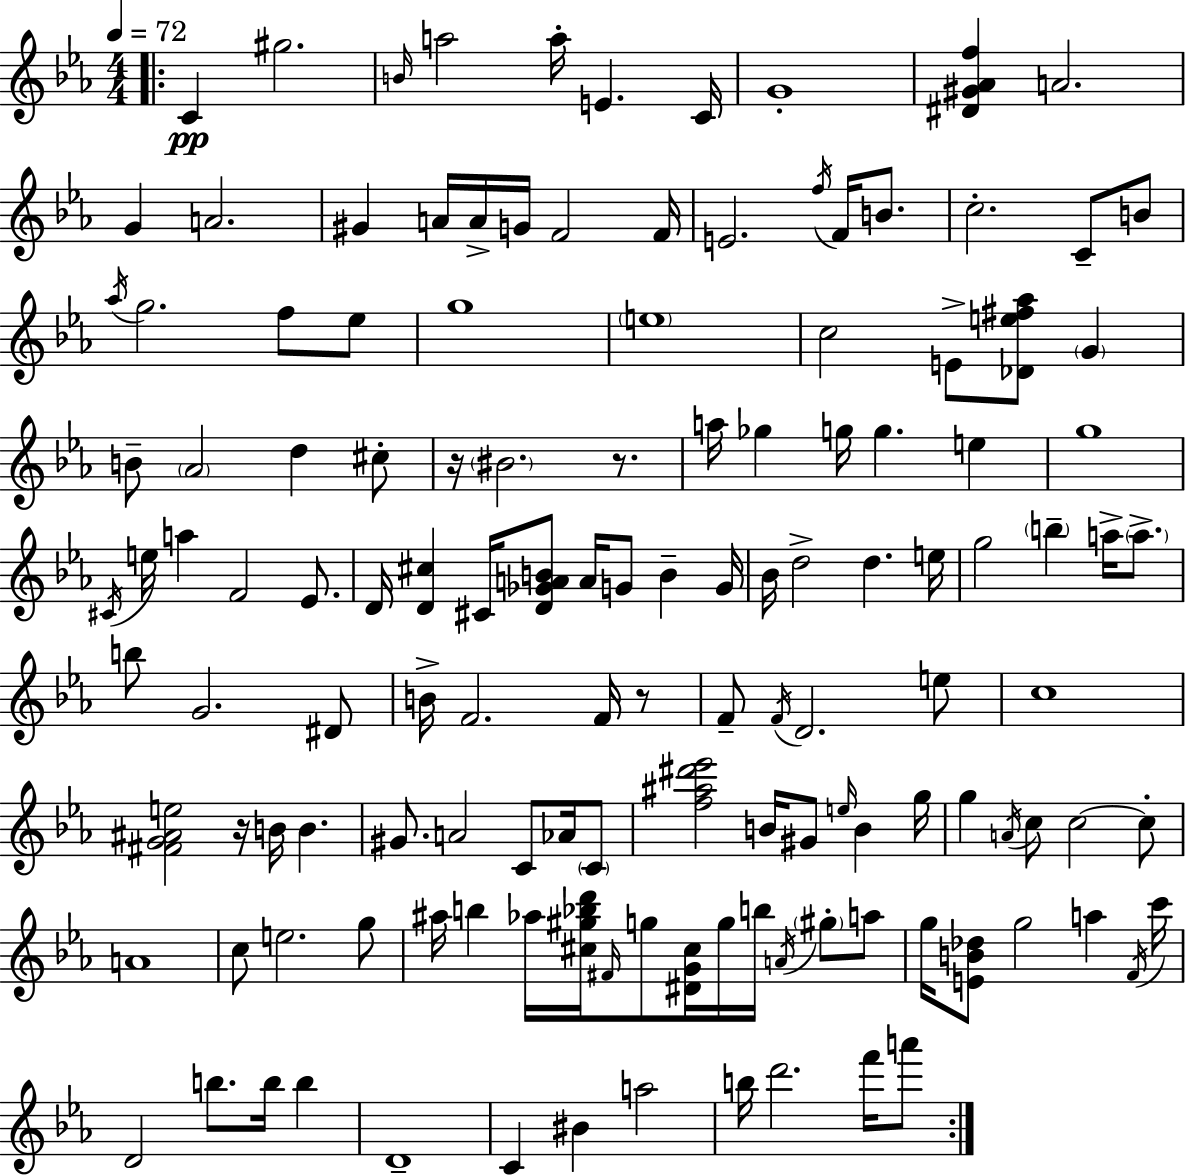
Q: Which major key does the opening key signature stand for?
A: Eb major